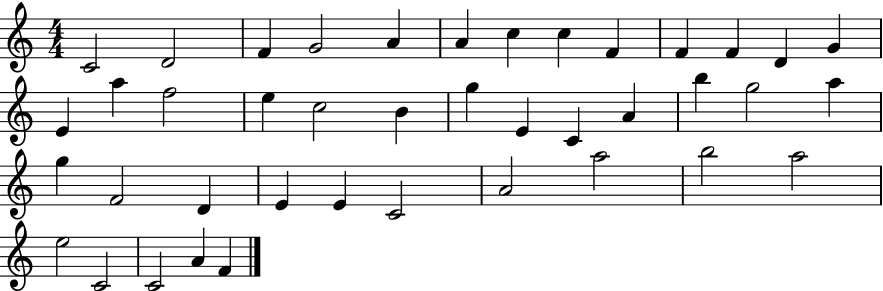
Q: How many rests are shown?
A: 0